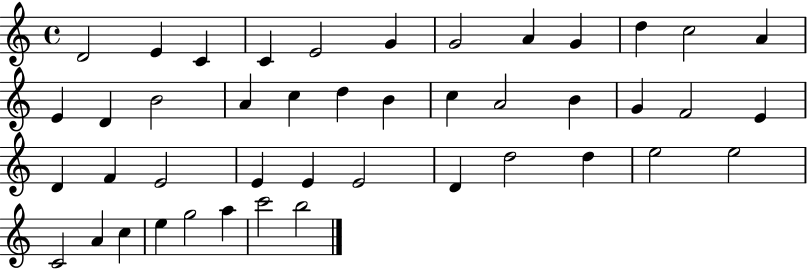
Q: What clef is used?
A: treble